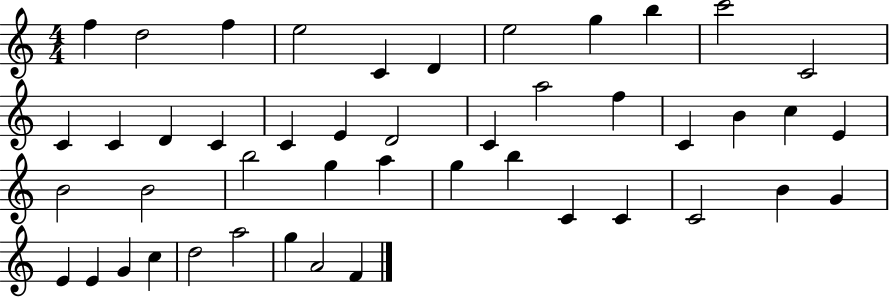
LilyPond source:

{
  \clef treble
  \numericTimeSignature
  \time 4/4
  \key c \major
  f''4 d''2 f''4 | e''2 c'4 d'4 | e''2 g''4 b''4 | c'''2 c'2 | \break c'4 c'4 d'4 c'4 | c'4 e'4 d'2 | c'4 a''2 f''4 | c'4 b'4 c''4 e'4 | \break b'2 b'2 | b''2 g''4 a''4 | g''4 b''4 c'4 c'4 | c'2 b'4 g'4 | \break e'4 e'4 g'4 c''4 | d''2 a''2 | g''4 a'2 f'4 | \bar "|."
}